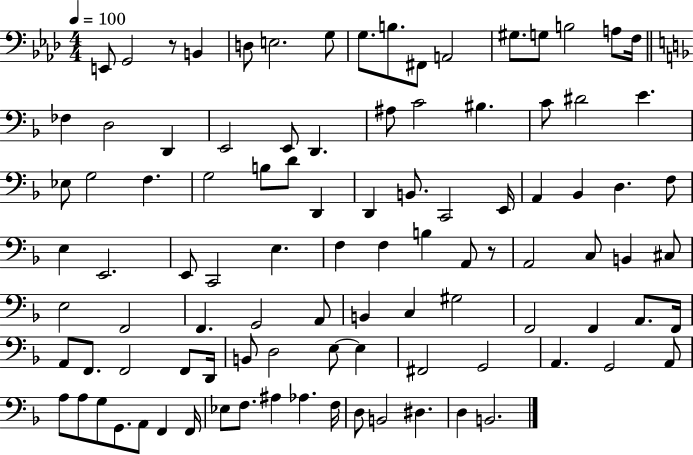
E2/e G2/h R/e B2/q D3/e E3/h. G3/e G3/e. B3/e. F#2/e A2/h G#3/e. G3/e B3/h A3/e F3/s Fb3/q D3/h D2/q E2/h E2/e D2/q. A#3/e C4/h B#3/q. C4/e D#4/h E4/q. Eb3/e G3/h F3/q. G3/h B3/e D4/e D2/q D2/q B2/e. C2/h E2/s A2/q Bb2/q D3/q. F3/e E3/q E2/h. E2/e C2/h E3/q. F3/q F3/q B3/q A2/e R/e A2/h C3/e B2/q C#3/e E3/h F2/h F2/q. G2/h A2/e B2/q C3/q G#3/h F2/h F2/q A2/e. F2/s A2/e F2/e. F2/h F2/e D2/s B2/e D3/h E3/e E3/q F#2/h G2/h A2/q. G2/h A2/e A3/e A3/e G3/e G2/e. A2/e F2/q F2/s Eb3/e F3/e. A#3/q Ab3/q. F3/s D3/e B2/h D#3/q. D3/q B2/h.